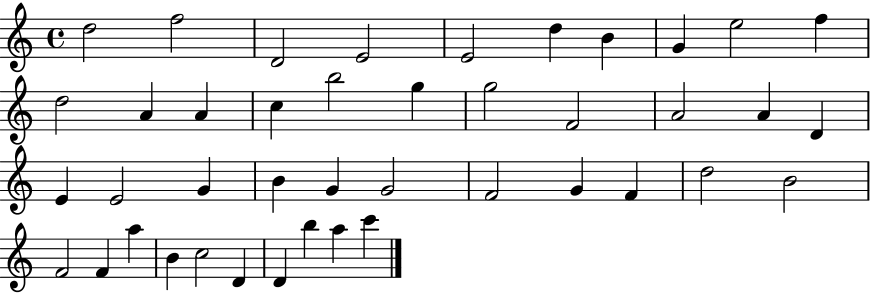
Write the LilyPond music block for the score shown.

{
  \clef treble
  \time 4/4
  \defaultTimeSignature
  \key c \major
  d''2 f''2 | d'2 e'2 | e'2 d''4 b'4 | g'4 e''2 f''4 | \break d''2 a'4 a'4 | c''4 b''2 g''4 | g''2 f'2 | a'2 a'4 d'4 | \break e'4 e'2 g'4 | b'4 g'4 g'2 | f'2 g'4 f'4 | d''2 b'2 | \break f'2 f'4 a''4 | b'4 c''2 d'4 | d'4 b''4 a''4 c'''4 | \bar "|."
}